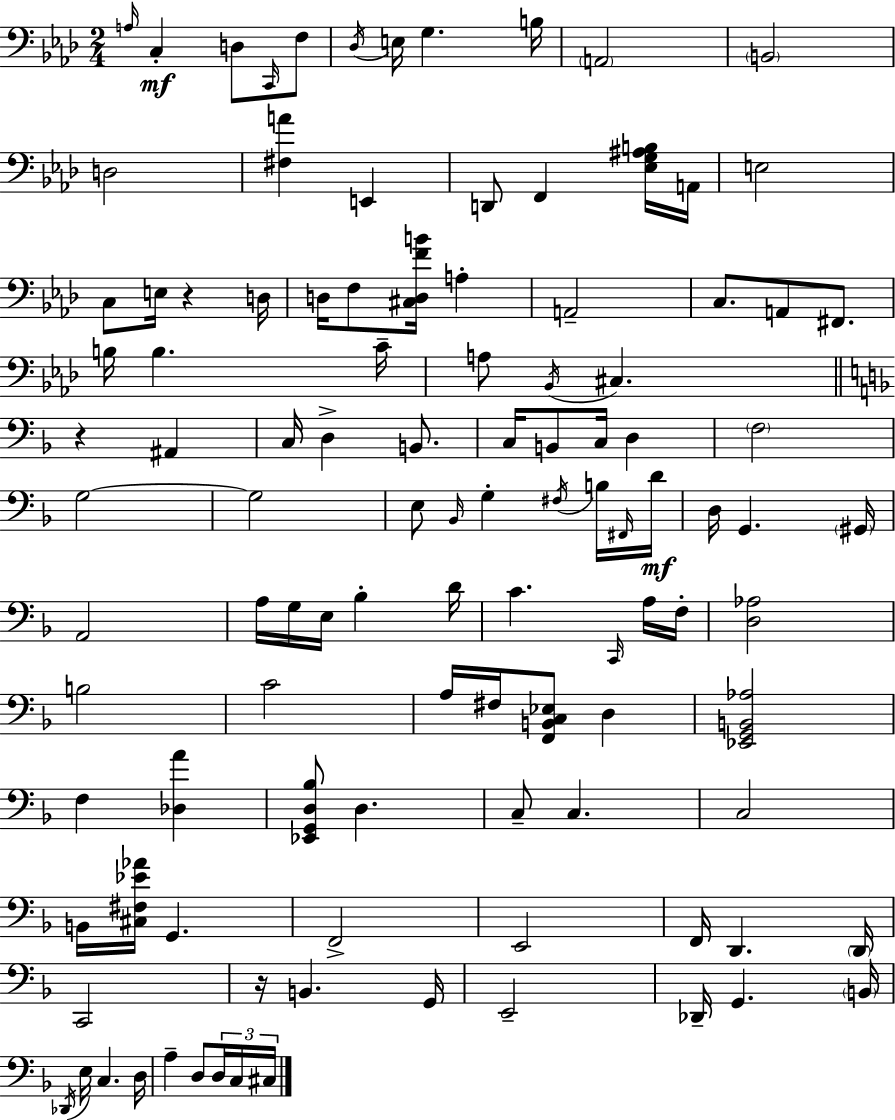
{
  \clef bass
  \numericTimeSignature
  \time 2/4
  \key aes \major
  \grace { a16 }\mf c4-. d8 \grace { c,16 } f8 | \acciaccatura { des16 } e16 g4. b16 | \parenthesize a,2 | \parenthesize b,2 | \break d2 | <fis a'>4 e,4 | d,8 f,4 <ees g ais b>16 a,16 | e2 | \break c8 e16 r4 d16 | d16 f8 <cis d f' b'>16 a4-. | a,2-- | c8. a,8 fis,8. | \break b16 b4. c'16-- | a8 \acciaccatura { bes,16 } cis4. | \bar "||" \break \key f \major r4 ais,4 | c16 d4-> b,8. | c16 b,8 c16 d4 | \parenthesize f2 | \break g2~ | g2 | e8 \grace { bes,16 } g4-. \acciaccatura { fis16 } b16 \grace { fis,16 }\mf d'16 | d16 g,4. \parenthesize gis,16 | \break a,2 | a16 g16 e16 bes4-. d'16 | c'4. \grace { c,16 } a16 f16-. | <d aes>2 | \break b2 | c'2 | a16 fis16 <f, b, c ees>8 d4 | <ees, g, b, aes>2 | \break f4 <des a'>4 | <ees, g, d bes>8 d4. | c8-- c4. | c2 | \break b,16 <cis fis ees' aes'>16 g,4. | f,2-> | e,2 | f,16 d,4. \parenthesize d,16 | \break c,2 | r16 b,4. g,16 | e,2-- | des,16-- g,4. \parenthesize b,16 | \break \acciaccatura { des,16 } e16 c4. d16 | a4-- d8 \tuplet 3/2 { d16 c16 cis16 } | \bar "|."
}